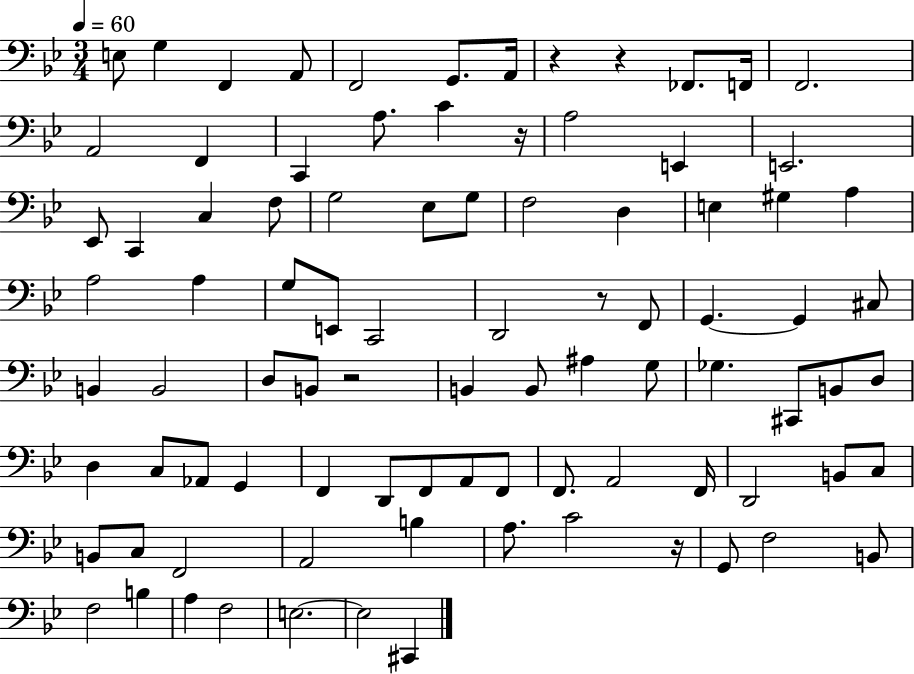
{
  \clef bass
  \numericTimeSignature
  \time 3/4
  \key bes \major
  \tempo 4 = 60
  e8 g4 f,4 a,8 | f,2 g,8. a,16 | r4 r4 fes,8. f,16 | f,2. | \break a,2 f,4 | c,4 a8. c'4 r16 | a2 e,4 | e,2. | \break ees,8 c,4 c4 f8 | g2 ees8 g8 | f2 d4 | e4 gis4 a4 | \break a2 a4 | g8 e,8 c,2 | d,2 r8 f,8 | g,4.~ g,4 cis8 | \break b,4 b,2 | d8 b,8 r2 | b,4 b,8 ais4 g8 | ges4. cis,8 b,8 d8 | \break d4 c8 aes,8 g,4 | f,4 d,8 f,8 a,8 f,8 | f,8. a,2 f,16 | d,2 b,8 c8 | \break b,8 c8 f,2 | a,2 b4 | a8. c'2 r16 | g,8 f2 b,8 | \break f2 b4 | a4 f2 | e2.~ | e2 cis,4 | \break \bar "|."
}